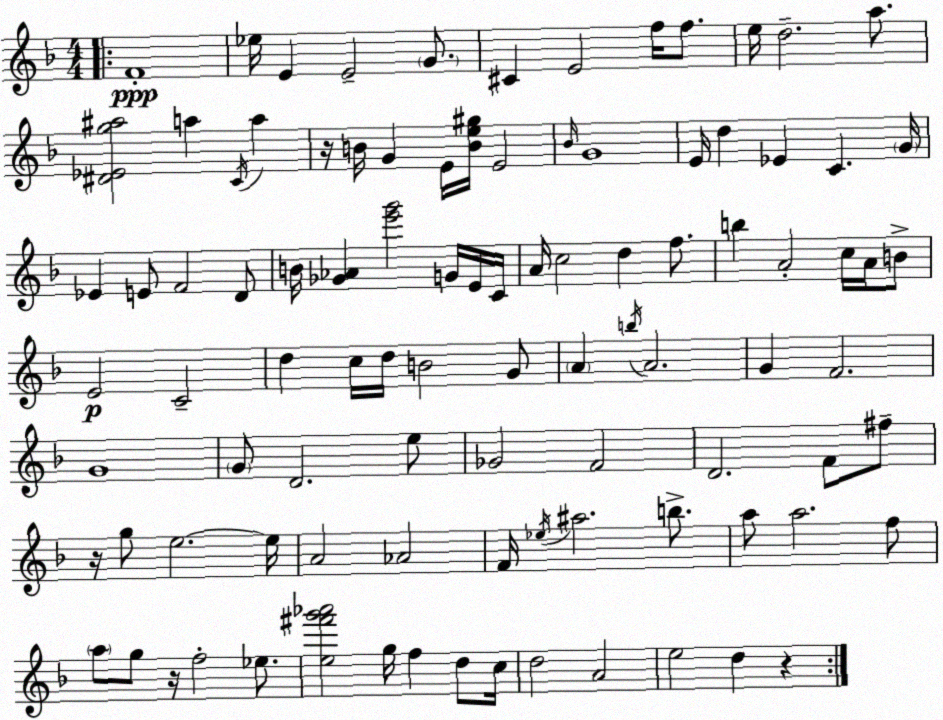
X:1
T:
M:4/4
L:1/8
K:Dm
|: !ppp!.F8 | _e/2 =E2 !tenuto!=E4 G3/2 | ^C2 E4 f/2 f3/2 | e/2 !tenuto!d6 a3/2 |
[^D_Eg^a]4 =a2 {/C/2} =a2 | z/2 =B/2 G2 E/2 [=Be^g]/2 E4 | {B/2} G8 | E/2 d2 _E2 C3 G/2 |
_E2 =E F4 D | =B/2 [_G_A]2 [e'=g']4 =G/2 E/2 C/2 | A/2 c4 d2 f3/2 | =b2 .A4 c/2 A/2 !accent!=B |
!p!E4 !tenuto!C4 | d2 c/2 d/2 =B4 G | A2 {/=b/2} A6 | G2 F6 |
G8 | G D6 e | _G4 F4 | D6 F !tenuto!^f |
z/2 g e6- e/2 | A4 _A4 | F/2 {/_e/2} ^a6 !accent!=b3/2 | a a6 f |
a g z/2 .f4 _e3/2 | [e^f'g'_a']4 g/2 =f2 d c/2 | d4 A4 | e4 d2 z2 :|